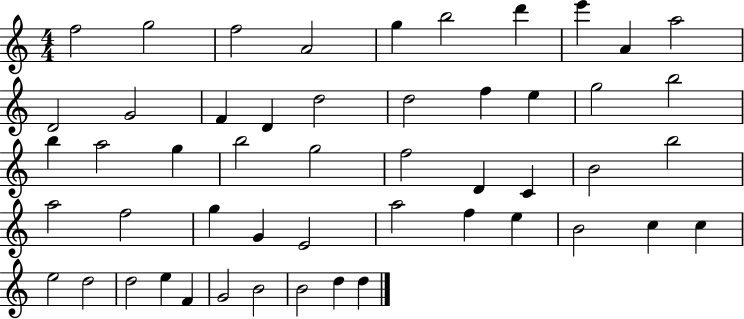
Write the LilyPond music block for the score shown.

{
  \clef treble
  \numericTimeSignature
  \time 4/4
  \key c \major
  f''2 g''2 | f''2 a'2 | g''4 b''2 d'''4 | e'''4 a'4 a''2 | \break d'2 g'2 | f'4 d'4 d''2 | d''2 f''4 e''4 | g''2 b''2 | \break b''4 a''2 g''4 | b''2 g''2 | f''2 d'4 c'4 | b'2 b''2 | \break a''2 f''2 | g''4 g'4 e'2 | a''2 f''4 e''4 | b'2 c''4 c''4 | \break e''2 d''2 | d''2 e''4 f'4 | g'2 b'2 | b'2 d''4 d''4 | \break \bar "|."
}